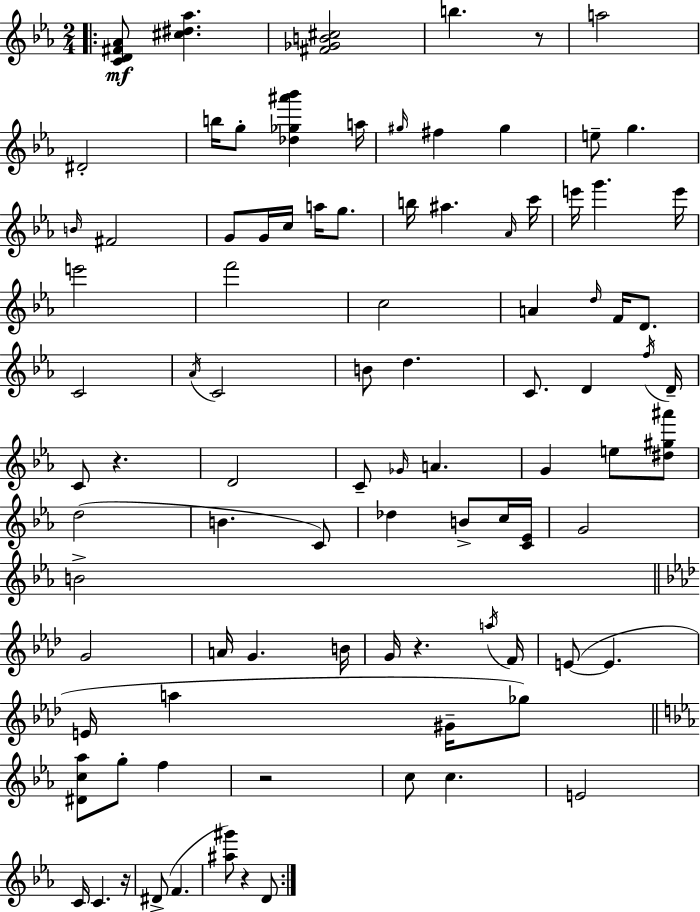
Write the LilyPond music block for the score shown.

{
  \clef treble
  \numericTimeSignature
  \time 2/4
  \key c \minor
  \repeat volta 2 { \bar ".|:" <c' d' fis' aes'>8\mf <cis'' dis'' aes''>4. | <fis' ges' b' cis''>2 | b''4. r8 | a''2 | \break dis'2-. | b''16 g''8-. <des'' ges'' ais''' bes'''>4 a''16 | \grace { gis''16 } fis''4 gis''4 | e''8-- g''4. | \break \grace { b'16 } fis'2 | g'8 g'16 c''16 a''16 g''8. | b''16 ais''4. \grace { aes'16 } c'''16 | e'''16 g'''4. e'''16 | \break e'''2 | f'''2 | c''2 | a'4 \grace { d''16 } f'16 d'8. | \break c'2 | \acciaccatura { aes'16 } c'2 | b'8 d''4. | c'8. d'4 \acciaccatura { f''16 } d'16-- | \break c'8 r4. | d'2 | c'8-- \grace { ges'16 } a'4. | g'4 e''8 <dis'' gis'' ais'''>8 | \break d''2( | b'4. c'8) | des''4 b'8-> c''16 <c' ees'>16 | g'2 | \break b'2-> | \bar "||" \break \key aes \major g'2 | a'16 g'4. b'16 | g'16 r4. \acciaccatura { a''16 } f'16 | e'8~( e'4. | \break e'16 a''4 gis'16-- ges''8) | \bar "||" \break \key ees \major <dis' c'' aes''>8 g''8-. f''4 | r2 | c''8 c''4. | e'2 | \break c'16 c'4. r16 | dis'8->( f'4. | <ais'' gis'''>8) r4 d'8 | }
}